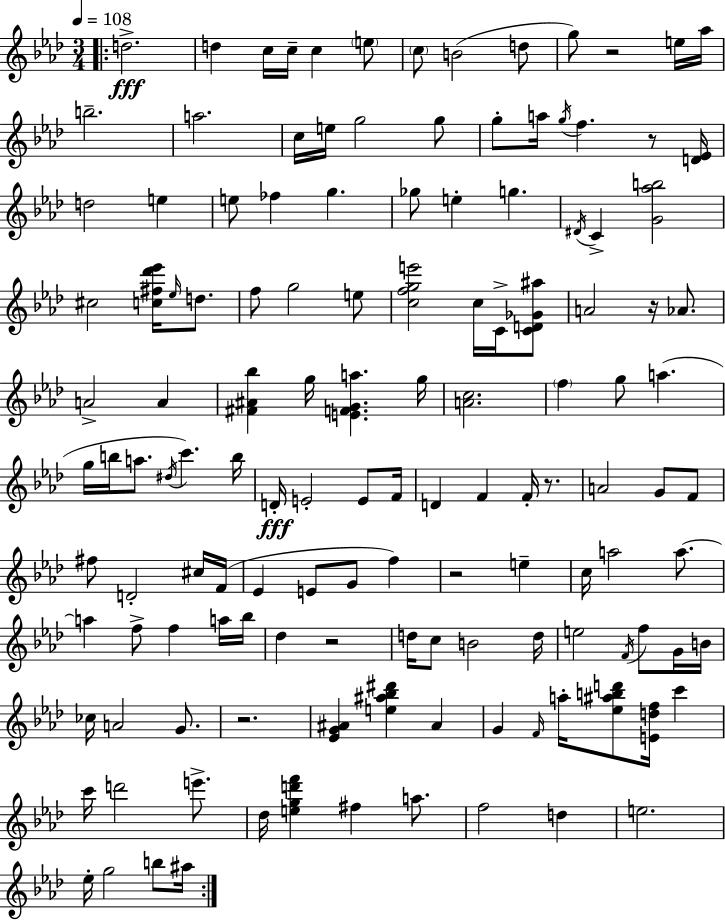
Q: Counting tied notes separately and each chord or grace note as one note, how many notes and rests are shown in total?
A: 133